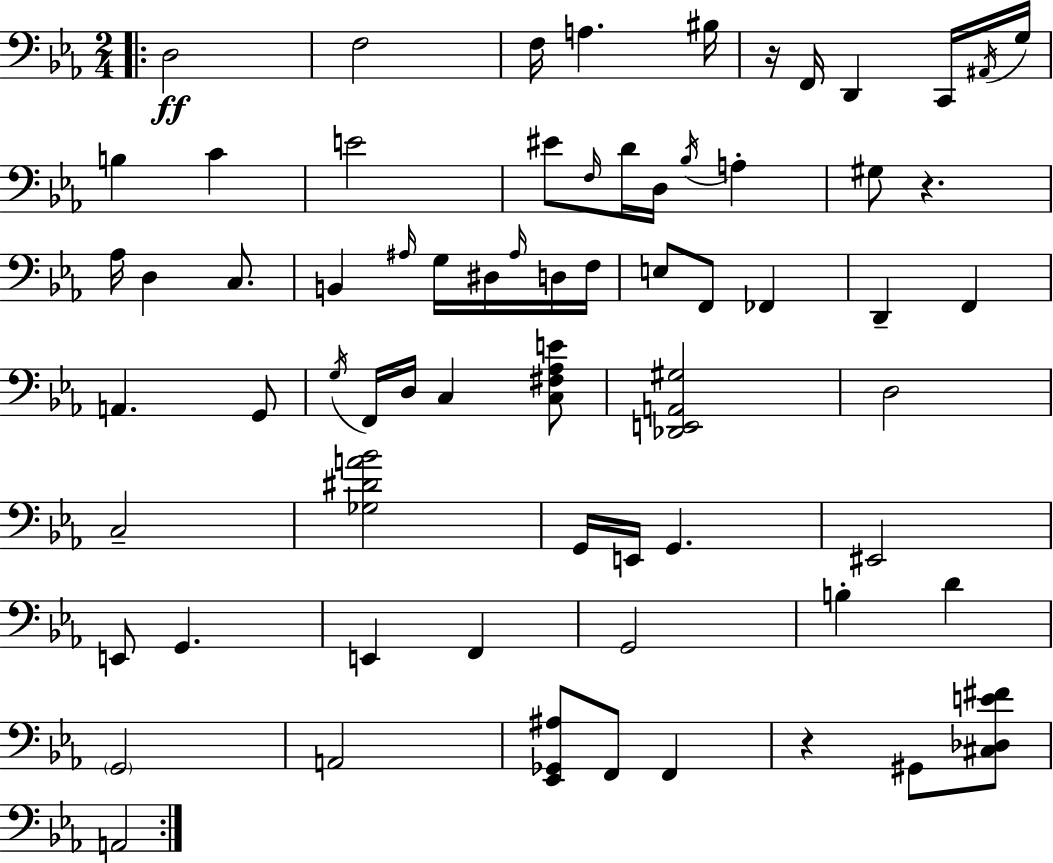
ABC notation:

X:1
T:
M:2/4
L:1/8
K:Cm clef=bass
|: !ff!D,4 | F,4 | F,/2 =A,3 ^B,/2 | z/2 F,,/2 D,,2 C,,/2 {/^A,,/2} G,/2 |
=B,2 C2 | =E4 | ^E {F,/2} D/2 D,/2 {/B,/2} .=A,2 | ^G, z3 |
A,/2 D,2 C,3/2 | =B,,2 {^A,/2} G,/2 ^D,/2 {^A,/2} =D,/2 F,/2 | =E, F,, _F,,2 | !tenuto!D,,2 F,,2 |
=A,,3 G,, | {/G,/2} F,,/2 D,/2 C,2 [C,^F,A,=E] | [_D,,=E,,=A,,^G,]4 | D,4 |
!tenuto!C,4 | [_G,^D=AB]4 | G,,/2 =E,,/2 G,,3 | ^E,,4 |
=E,, G,,3 | =E,,2 F,,2 | G,,4 | .=B,2 D2 |
G,,4 | =A,,4 | [E,,_G,,^A,] F,, F,,2 | z2 ^G,, [^C,_D,=E^F] |
=A,,4 :|